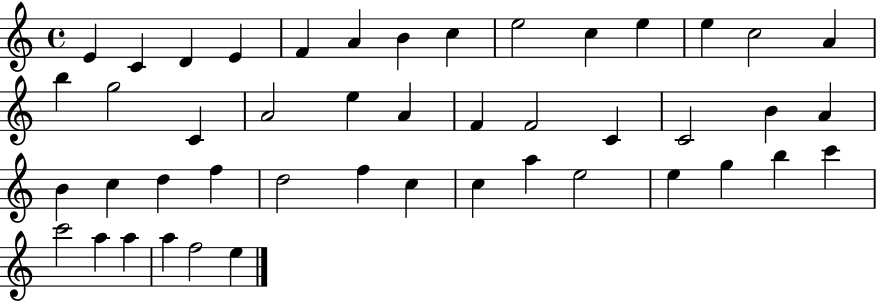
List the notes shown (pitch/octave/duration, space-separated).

E4/q C4/q D4/q E4/q F4/q A4/q B4/q C5/q E5/h C5/q E5/q E5/q C5/h A4/q B5/q G5/h C4/q A4/h E5/q A4/q F4/q F4/h C4/q C4/h B4/q A4/q B4/q C5/q D5/q F5/q D5/h F5/q C5/q C5/q A5/q E5/h E5/q G5/q B5/q C6/q C6/h A5/q A5/q A5/q F5/h E5/q